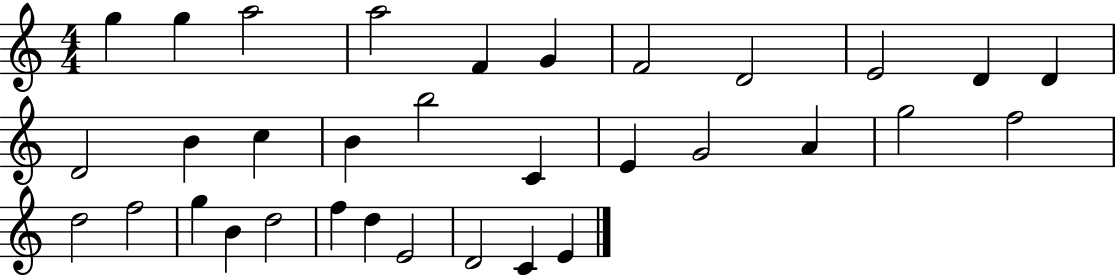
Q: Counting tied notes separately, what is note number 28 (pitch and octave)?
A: F5